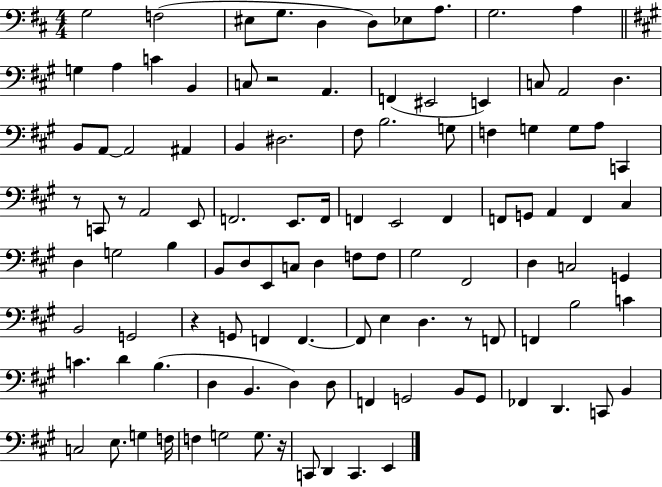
G3/h F3/h E#3/e G3/e. D3/q D3/e Eb3/e A3/e. G3/h. A3/q G3/q A3/q C4/q B2/q C3/e R/h A2/q. F2/q E#2/h E2/q C3/e A2/h D3/q. B2/e A2/e A2/h A#2/q B2/q D#3/h. F#3/e B3/h. G3/e F3/q G3/q G3/e A3/e C2/q R/e C2/e R/e A2/h E2/e F2/h. E2/e. F2/s F2/q E2/h F2/q F2/e G2/e A2/q F2/q C#3/q D3/q G3/h B3/q B2/e D3/e E2/e C3/e D3/q F3/e F3/e G#3/h F#2/h D3/q C3/h G2/q B2/h G2/h R/q G2/e F2/q F2/q. F2/e E3/q D3/q. R/e F2/e F2/q B3/h C4/q C4/q. D4/q B3/q. D3/q B2/q. D3/q D3/e F2/q G2/h B2/e G2/e Fb2/q D2/q. C2/e B2/q C3/h E3/e. G3/q F3/s F3/q G3/h G3/e. R/s C2/e D2/q C2/q. E2/q